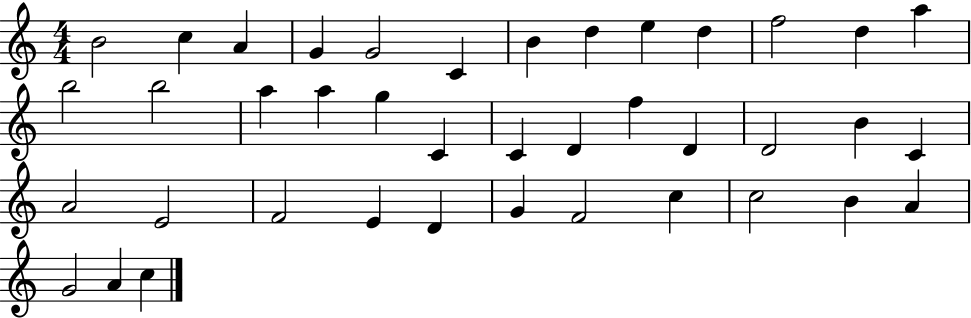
{
  \clef treble
  \numericTimeSignature
  \time 4/4
  \key c \major
  b'2 c''4 a'4 | g'4 g'2 c'4 | b'4 d''4 e''4 d''4 | f''2 d''4 a''4 | \break b''2 b''2 | a''4 a''4 g''4 c'4 | c'4 d'4 f''4 d'4 | d'2 b'4 c'4 | \break a'2 e'2 | f'2 e'4 d'4 | g'4 f'2 c''4 | c''2 b'4 a'4 | \break g'2 a'4 c''4 | \bar "|."
}